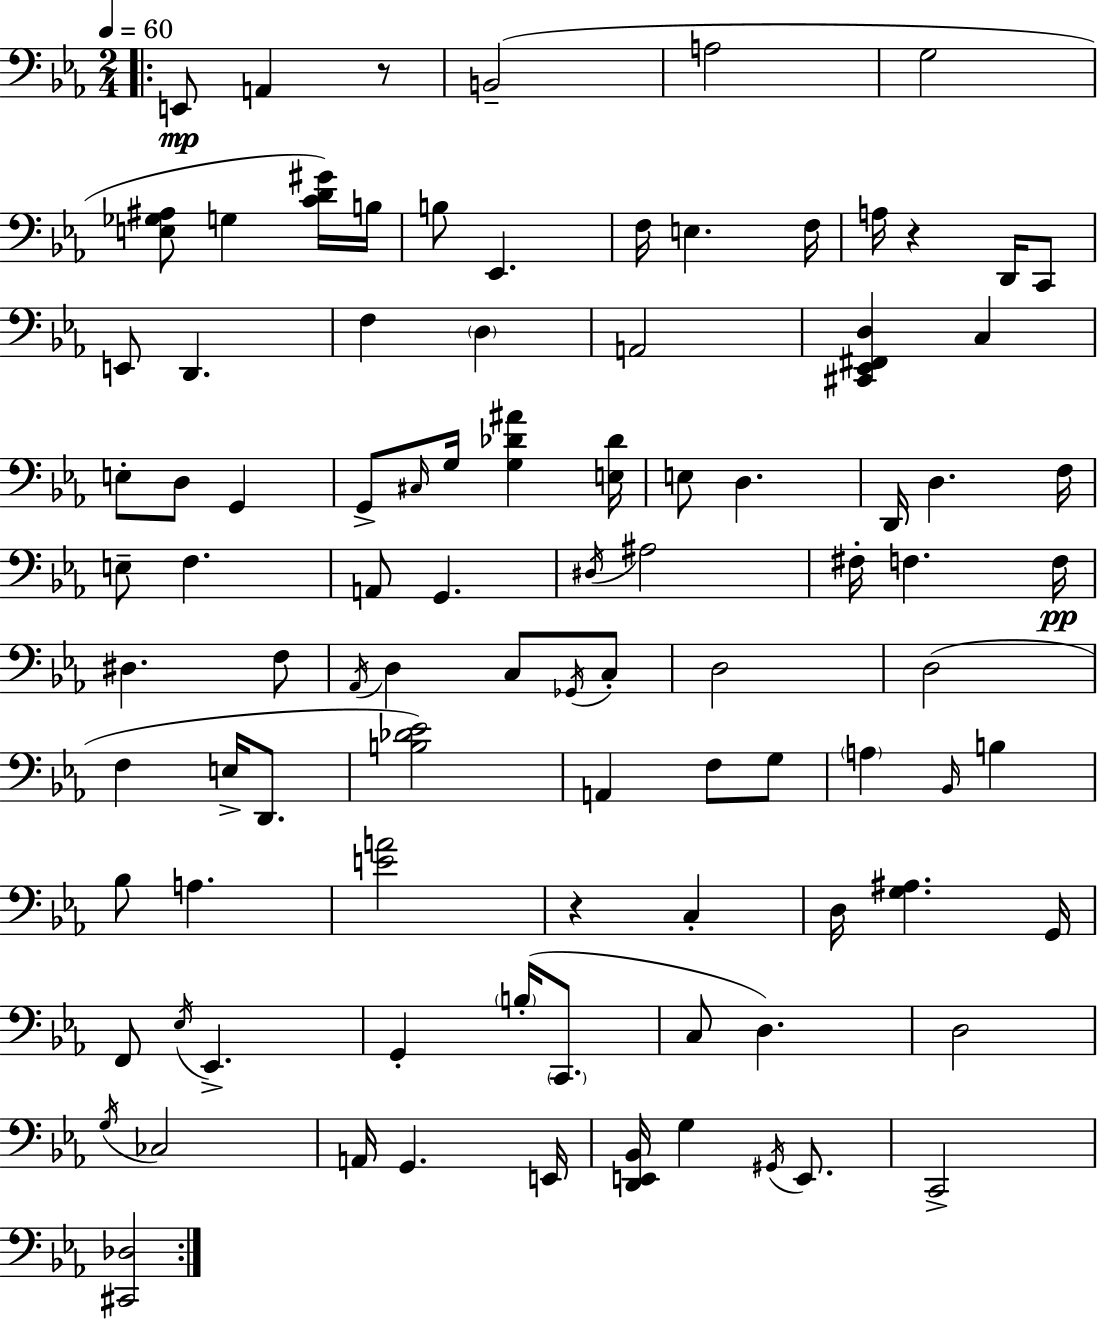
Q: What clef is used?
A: bass